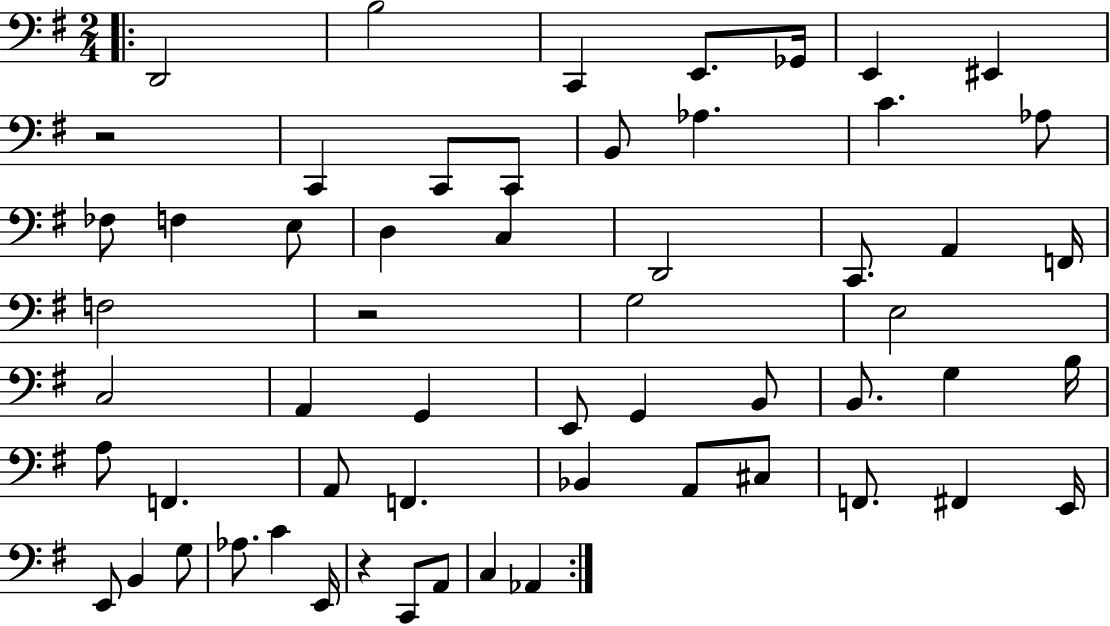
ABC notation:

X:1
T:
M:2/4
L:1/8
K:G clef=bass
|: D,,4 | B,4 | C,,2 E,,3/2 _G,,/2 | E,,2 ^E,,2 |
z4 | C,,2 C,, C,, | B,, _A,3 | C3 _A, |
_F, =F,2 E, | D,2 C,2 | D,,4 | C,,3/2 A,,2 =F,,/2 |
=F,4 | z4 | G,4 | E,4 |
C,4 | A,,2 G,,2 | E,, G,,2 B,, | B,,3/2 G,2 B,/2 |
A, =F,,3 | A,, =F,,3 | _B,,2 A,, ^C, | =F,,3/2 ^F,,2 E,,/2 |
E,, B,,2 G, | _A,3/2 C2 E,,/2 | z2 C,, A,, | C,2 _A,,2 :|